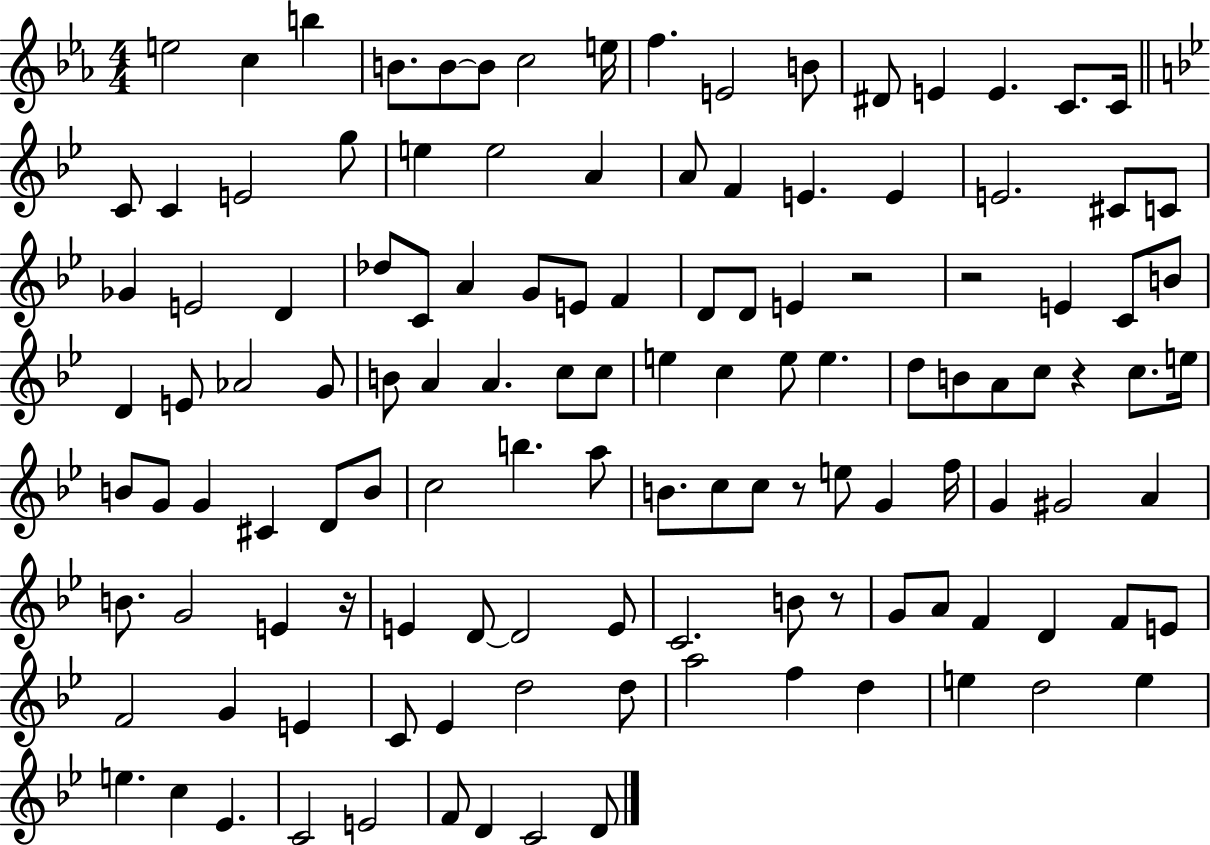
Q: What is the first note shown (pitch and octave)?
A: E5